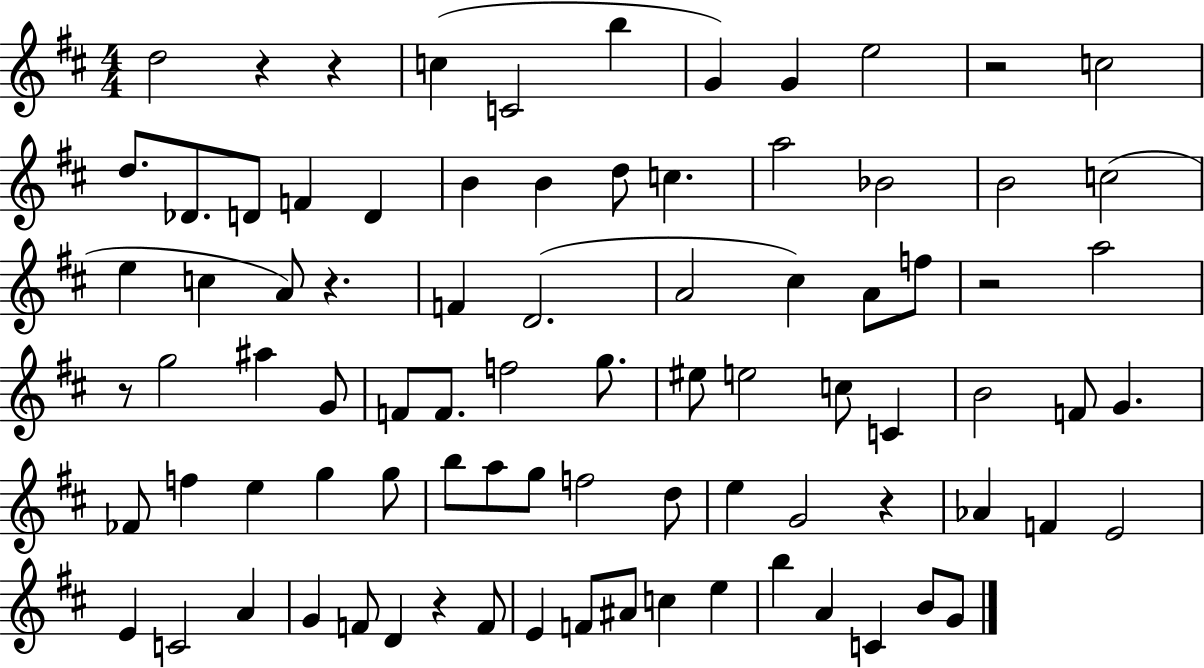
{
  \clef treble
  \numericTimeSignature
  \time 4/4
  \key d \major
  d''2 r4 r4 | c''4( c'2 b''4 | g'4) g'4 e''2 | r2 c''2 | \break d''8. des'8. d'8 f'4 d'4 | b'4 b'4 d''8 c''4. | a''2 bes'2 | b'2 c''2( | \break e''4 c''4 a'8) r4. | f'4 d'2.( | a'2 cis''4) a'8 f''8 | r2 a''2 | \break r8 g''2 ais''4 g'8 | f'8 f'8. f''2 g''8. | eis''8 e''2 c''8 c'4 | b'2 f'8 g'4. | \break fes'8 f''4 e''4 g''4 g''8 | b''8 a''8 g''8 f''2 d''8 | e''4 g'2 r4 | aes'4 f'4 e'2 | \break e'4 c'2 a'4 | g'4 f'8 d'4 r4 f'8 | e'4 f'8 ais'8 c''4 e''4 | b''4 a'4 c'4 b'8 g'8 | \break \bar "|."
}